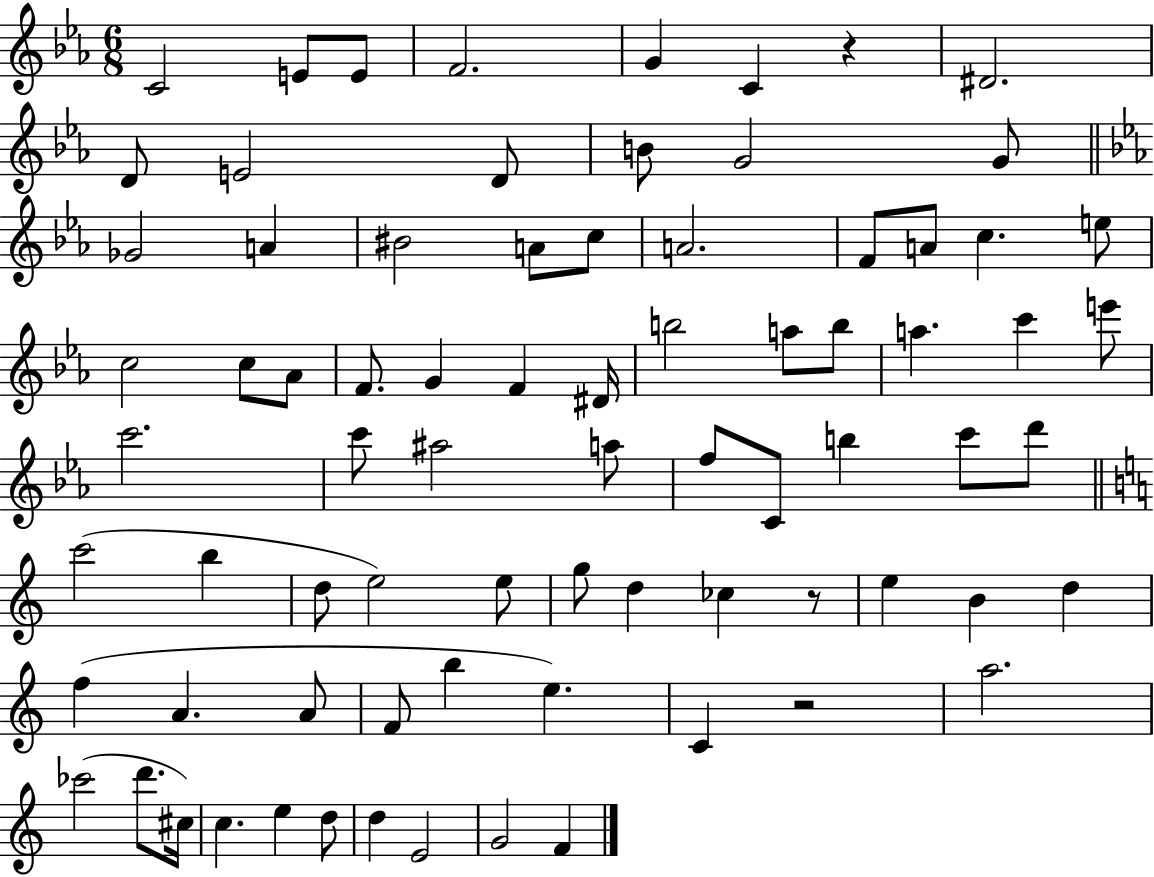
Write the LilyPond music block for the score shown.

{
  \clef treble
  \numericTimeSignature
  \time 6/8
  \key ees \major
  c'2 e'8 e'8 | f'2. | g'4 c'4 r4 | dis'2. | \break d'8 e'2 d'8 | b'8 g'2 g'8 | \bar "||" \break \key ees \major ges'2 a'4 | bis'2 a'8 c''8 | a'2. | f'8 a'8 c''4. e''8 | \break c''2 c''8 aes'8 | f'8. g'4 f'4 dis'16 | b''2 a''8 b''8 | a''4. c'''4 e'''8 | \break c'''2. | c'''8 ais''2 a''8 | f''8 c'8 b''4 c'''8 d'''8 | \bar "||" \break \key c \major c'''2( b''4 | d''8 e''2) e''8 | g''8 d''4 ces''4 r8 | e''4 b'4 d''4 | \break f''4( a'4. a'8 | f'8 b''4 e''4.) | c'4 r2 | a''2. | \break ces'''2( d'''8. cis''16) | c''4. e''4 d''8 | d''4 e'2 | g'2 f'4 | \break \bar "|."
}